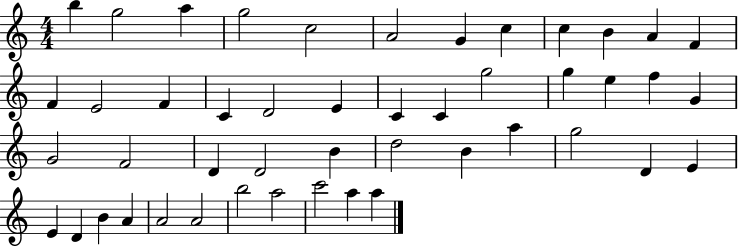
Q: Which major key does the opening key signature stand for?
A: C major